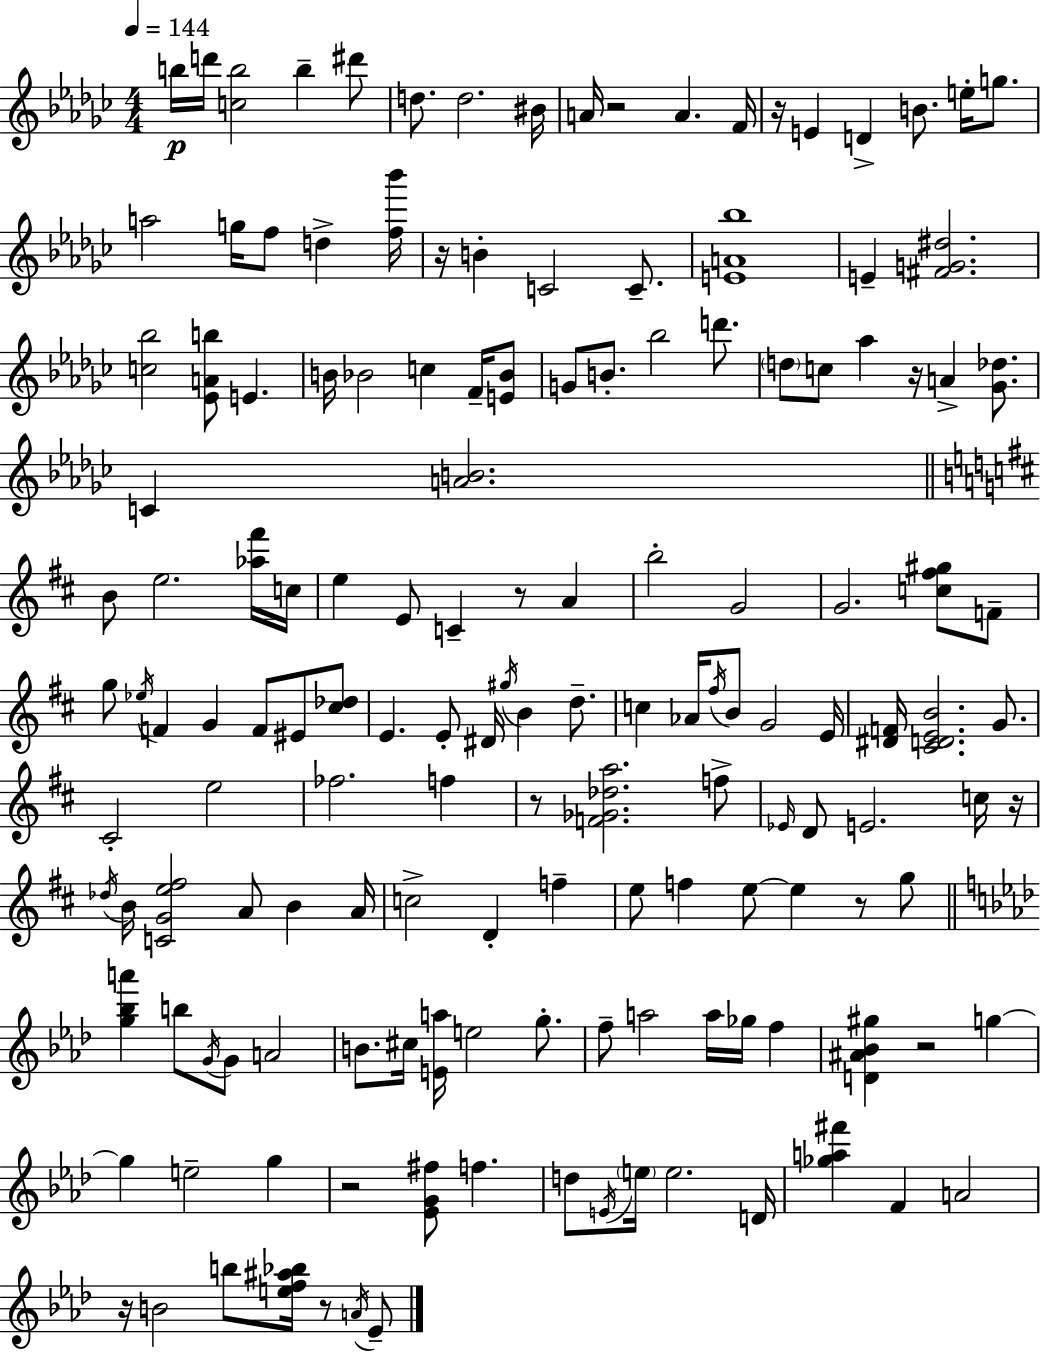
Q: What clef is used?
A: treble